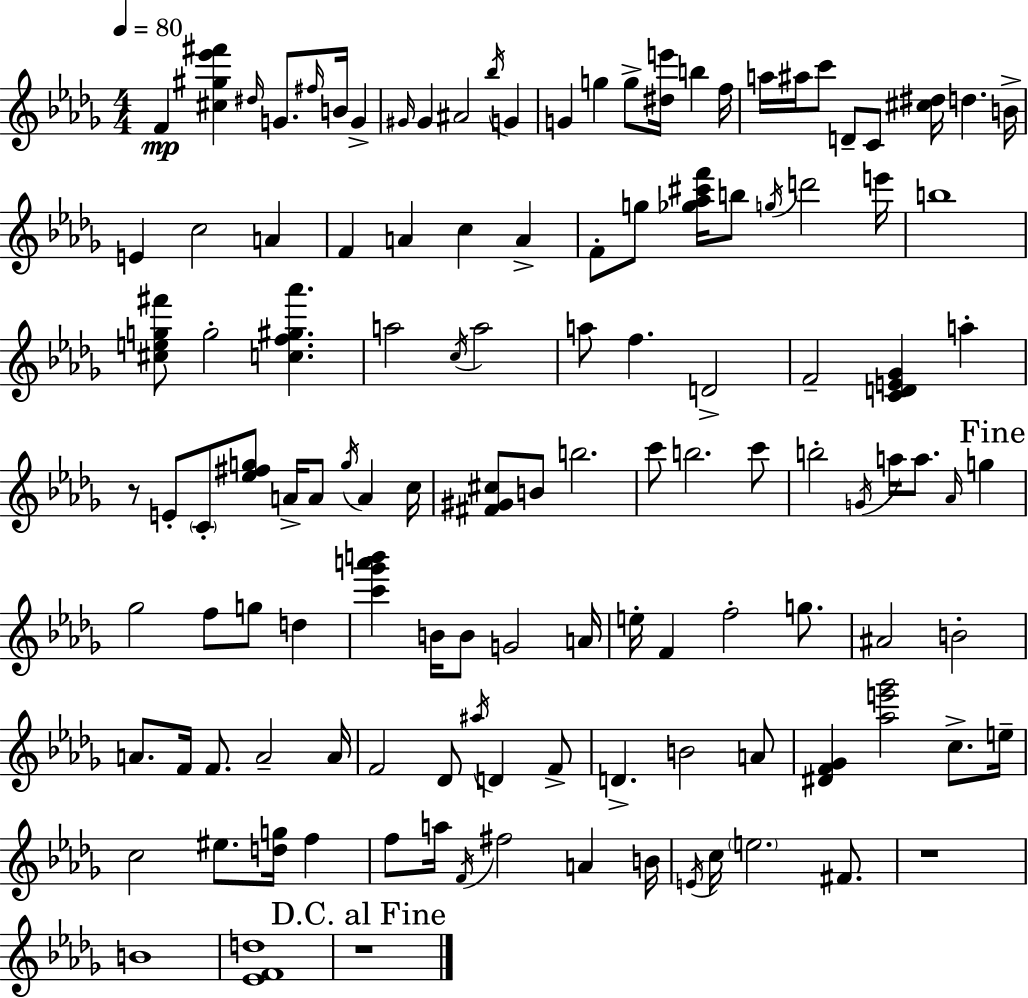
{
  \clef treble
  \numericTimeSignature
  \time 4/4
  \key bes \minor
  \tempo 4 = 80
  f'4\mp <cis'' gis'' ees''' fis'''>4 \grace { dis''16 } g'8. \grace { fis''16 } b'16 g'4-> | \grace { gis'16 } gis'4 ais'2 \acciaccatura { bes''16 } g'4 | g'4 g''4 g''8-> <dis'' e'''>16 b''4 f''16 | a''16 ais''16 c'''8 d'8-- c'8 <cis'' dis''>16 d''4. b'16-> | \break e'4 c''2 a'4 | f'4 a'4 c''4 a'4-> | f'8-. g''8 <ges'' aes'' cis''' f'''>16 b''8 \acciaccatura { g''16 } d'''2 e'''16 | b''1 | \break <cis'' e'' g'' fis'''>8 g''2-. <c'' f'' gis'' aes'''>4. | a''2 \acciaccatura { c''16 } a''2 | a''8 f''4. d'2-> | f'2-- <c' d' e' ges'>4 a''4-. | \break r8 e'8-. \parenthesize c'8-. <ees'' fis'' g''>8 a'16-> a'8 \acciaccatura { g''16 } a'4 c''16 | <fis' gis' cis''>8 b'8 b''2. | c'''8 b''2. c'''8 | b''2-. \acciaccatura { g'16 } a''16 a''8. \grace { aes'16 } g''4 | \break \once \override Score.RehearsalMark.break-visibility = #begin-of-line-invisible \once \override Score.RehearsalMark.self-alignment-X = #RIGHT \mark "Fine" ges''2 f''8 g''8 d''4 | <c''' ges''' a''' b'''>4 b'16 b'8 g'2 a'16 | e''16-. f'4 f''2-. g''8. | ais'2 b'2-. | \break a'8. f'16 f'8. a'2-- a'16 | f'2 des'8 \acciaccatura { ais''16 } d'4 f'8-> | d'4.-> b'2 a'8 | <dis' f' ges'>4 <aes'' e''' ges'''>2 c''8.-> e''16-- | \break c''2 eis''8. <d'' g''>16 f''4 | f''8 a''16 \acciaccatura { f'16 } fis''2 a'4 b'16 | \acciaccatura { e'16 } c''16 \parenthesize e''2. fis'8. | r1 | \break b'1 | <ees' f' d''>1 | r1 | \once \override Score.RehearsalMark.break-visibility = #begin-of-line-invisible \once \override Score.RehearsalMark.self-alignment-X = #RIGHT \mark "D.C. al Fine" \bar "|."
}